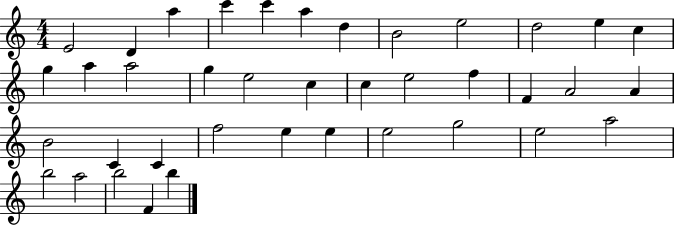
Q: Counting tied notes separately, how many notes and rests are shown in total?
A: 39